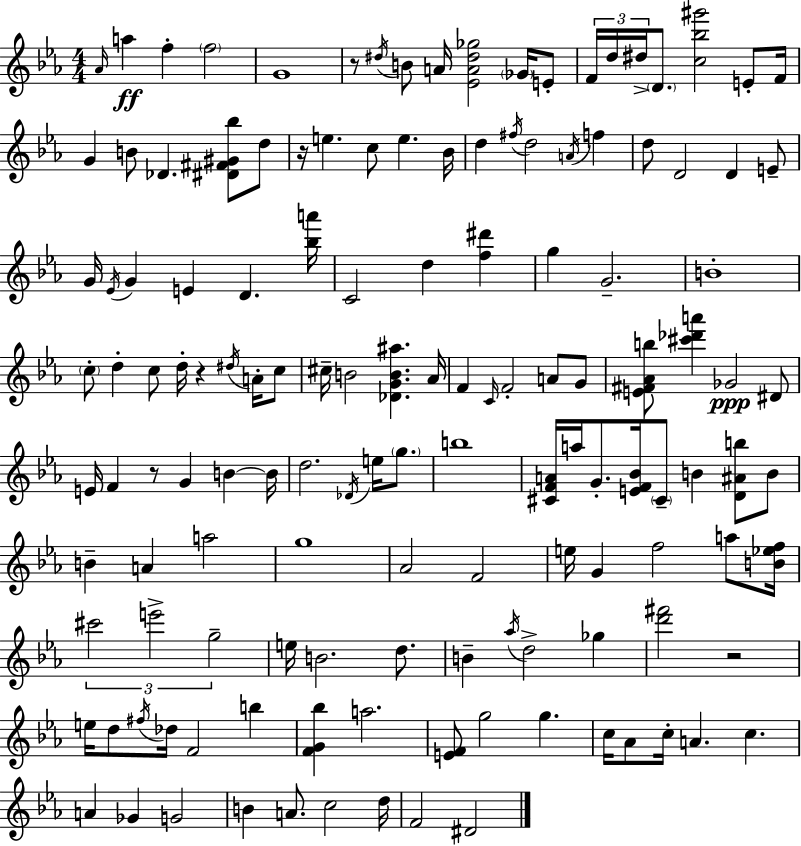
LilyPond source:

{
  \clef treble
  \numericTimeSignature
  \time 4/4
  \key ees \major
  \grace { aes'16 }\ff a''4 f''4-. \parenthesize f''2 | g'1 | r8 \acciaccatura { dis''16 } b'8 a'16 <ees' a' dis'' ges''>2 \parenthesize ges'16 e'8-. | \tuplet 3/2 { f'16 d''16 dis''16-> } \parenthesize d'8. <c'' bes'' gis'''>2 e'8-. f'16 | \break g'4 b'8 des'4. <dis' fis' gis' bes''>8 d''8 | r16 e''4. c''8 e''4. bes'16 | d''4 \acciaccatura { fis''16 } d''2 \acciaccatura { a'16 } f''4 | d''8 d'2 d'4 e'8-- | \break g'16 \acciaccatura { ees'16 } g'4 e'4 d'4. <bes'' a'''>16 | c'2 d''4 <f'' dis'''>4 | g''4 g'2.-- | b'1-. | \break \parenthesize c''8-. d''4-. c''8 d''16-. r4 \acciaccatura { dis''16 } a'16-. c''8 | cis''16-- b'2 <des' g' b' ais''>4. aes'16 | f'4 \grace { c'16 } f'2-. a'8 g'8 | <e' fis' aes' b''>8 <cis''' des''' a'''>4 ges'2\ppp dis'8 | \break e'16 f'4 r8 g'4 b'4~ b'16 | d''2. \acciaccatura { des'16 } e''16 \parenthesize g''8. | b''1 | <cis' f' a'>16 a''16 g'8.-. <e' f' bes'>16 \parenthesize cis'8-- b'4 <d' ais' b''>8 b'8 | \break b'4-- a'4 a''2 | g''1 | aes'2 f'2 | e''16 g'4 f''2 a''8 <b' ees'' f''>16 | \break \tuplet 3/2 { cis'''2 e'''2-> g''2-- } | e''16 b'2. d''8. | b'4-- \acciaccatura { aes''16 } d''2-> ges''4 | <d''' fis'''>2 r2 | \break e''16 d''8 \acciaccatura { fis''16 } des''16 f'2 b''4 | <f' g' bes''>4 a''2. | <e' f'>8 g''2 g''4. | c''16 aes'8 c''16-. a'4. c''4. | \break a'4 ges'4 g'2 | b'4 a'8. c''2 d''16 | f'2 dis'2 | \bar "|."
}